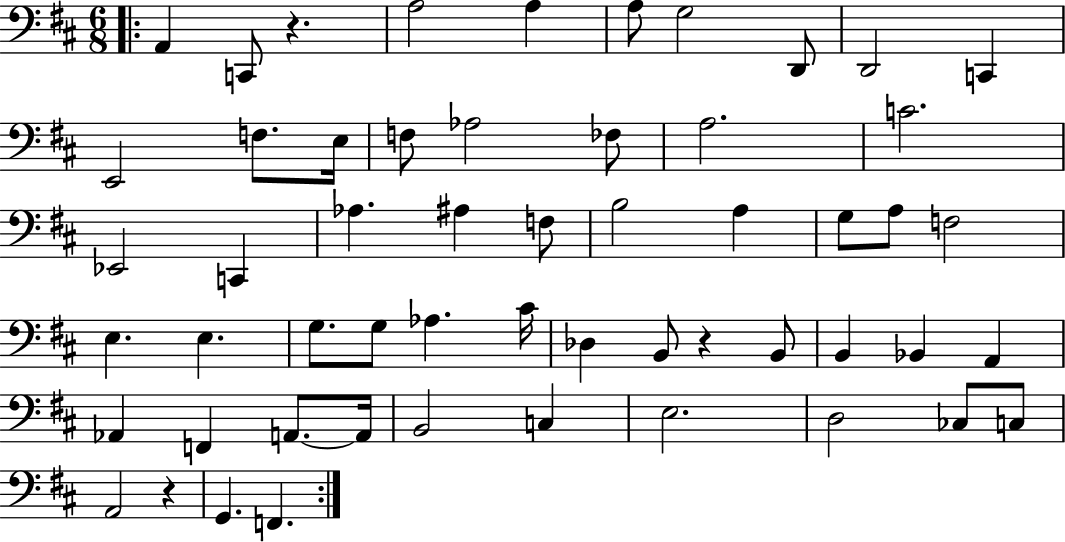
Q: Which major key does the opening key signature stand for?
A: D major